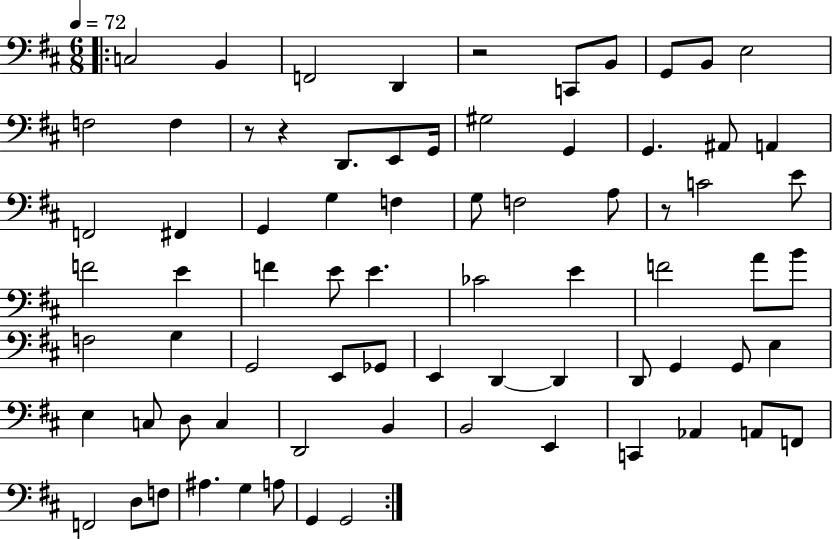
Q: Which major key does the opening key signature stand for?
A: D major